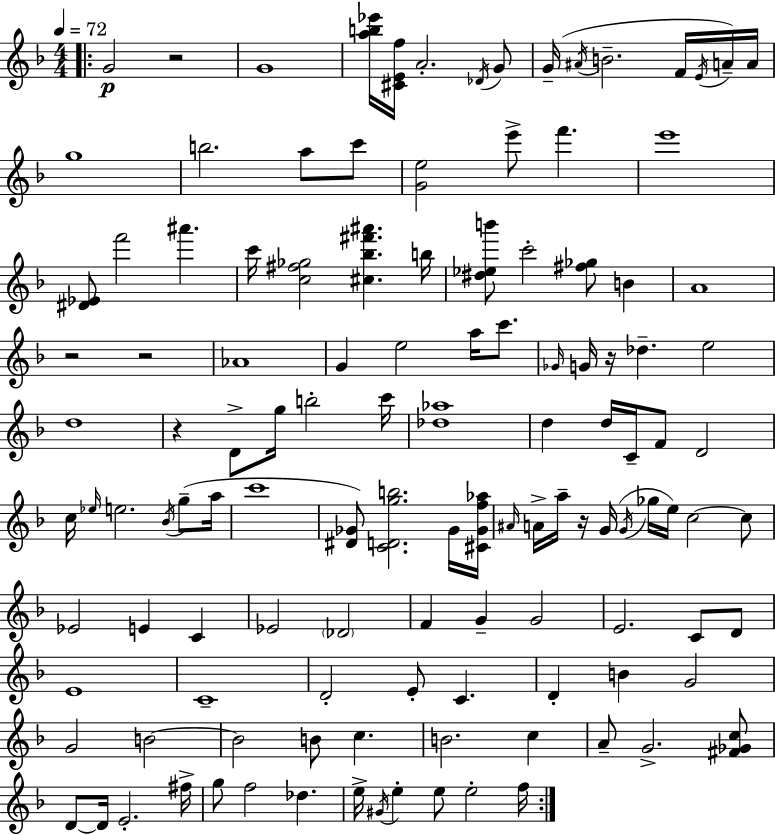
{
  \clef treble
  \numericTimeSignature
  \time 4/4
  \key f \major
  \tempo 4 = 72
  \repeat volta 2 { \bar ".|:" g'2\p r2 | g'1 | <a'' b'' ees'''>16 <cis' e' f''>16 a'2.-. \acciaccatura { des'16 } g'8 | g'16--( \acciaccatura { ais'16 } b'2.-- f'16 \acciaccatura { e'16 }) a'16-- a'16 | \break g''1 | b''2. a''8 c'''8 | <g' e''>2 e'''8-> f'''4. | e'''1 | \break <dis' ees'>8 f'''2 ais'''4. | c'''16 <c'' fis'' ges''>2 <cis'' bes'' fis''' ais'''>4. b''16 | <dis'' ees'' b'''>8 c'''2-. <fis'' ges''>8 b'4 | a'1 | \break r2 r2 | aes'1 | g'4 e''2 a''16 c'''8. | \grace { ges'16 } g'16 r16 des''4.-- e''2 | \break d''1 | r4 d'8-> g''16 b''2-. c'''16 | <des'' aes''>1 | d''4 d''16 c'16-- f'8 d'2 | \break c''16 \grace { ees''16 } e''2. \acciaccatura { bes'16 }( g''8-- a''16 | c'''1 | <dis' ges'>8) <c' d' g'' b''>2. ges'16 <cis' ges' f'' aes''>16 | \grace { ais'16 } a'16-> a''16-- r16 g'16( \acciaccatura { g'16 } ges''16 e''16) c''2~ c''8 | \break ees'2 e'4 c'4 | ees'2 \parenthesize des'2 | f'4 g'4-- g'2 | e'2. c'8 d'8 | \break e'1 | c'1-- | d'2-. e'8-. c'4. | d'4-. b'4 g'2 | \break g'2 b'2~ | b'2 b'8 c''4. | b'2. c''4 | a'8-- g'2.-> <fis' ges' c''>8 | \break d'8~ d'16 e'2.-. fis''16-> | g''8 f''2 des''4. | e''16-> \acciaccatura { gis'16 } e''4-. e''8 e''2-. f''16 | }
}